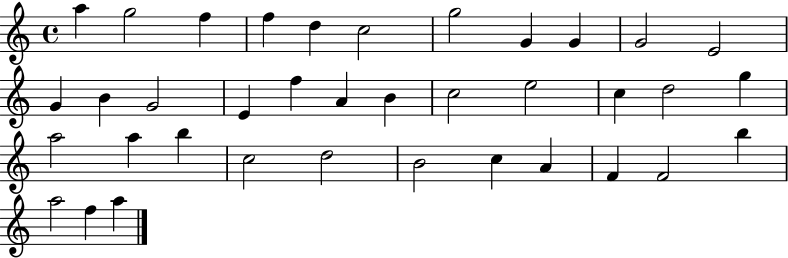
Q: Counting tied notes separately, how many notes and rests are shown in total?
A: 37